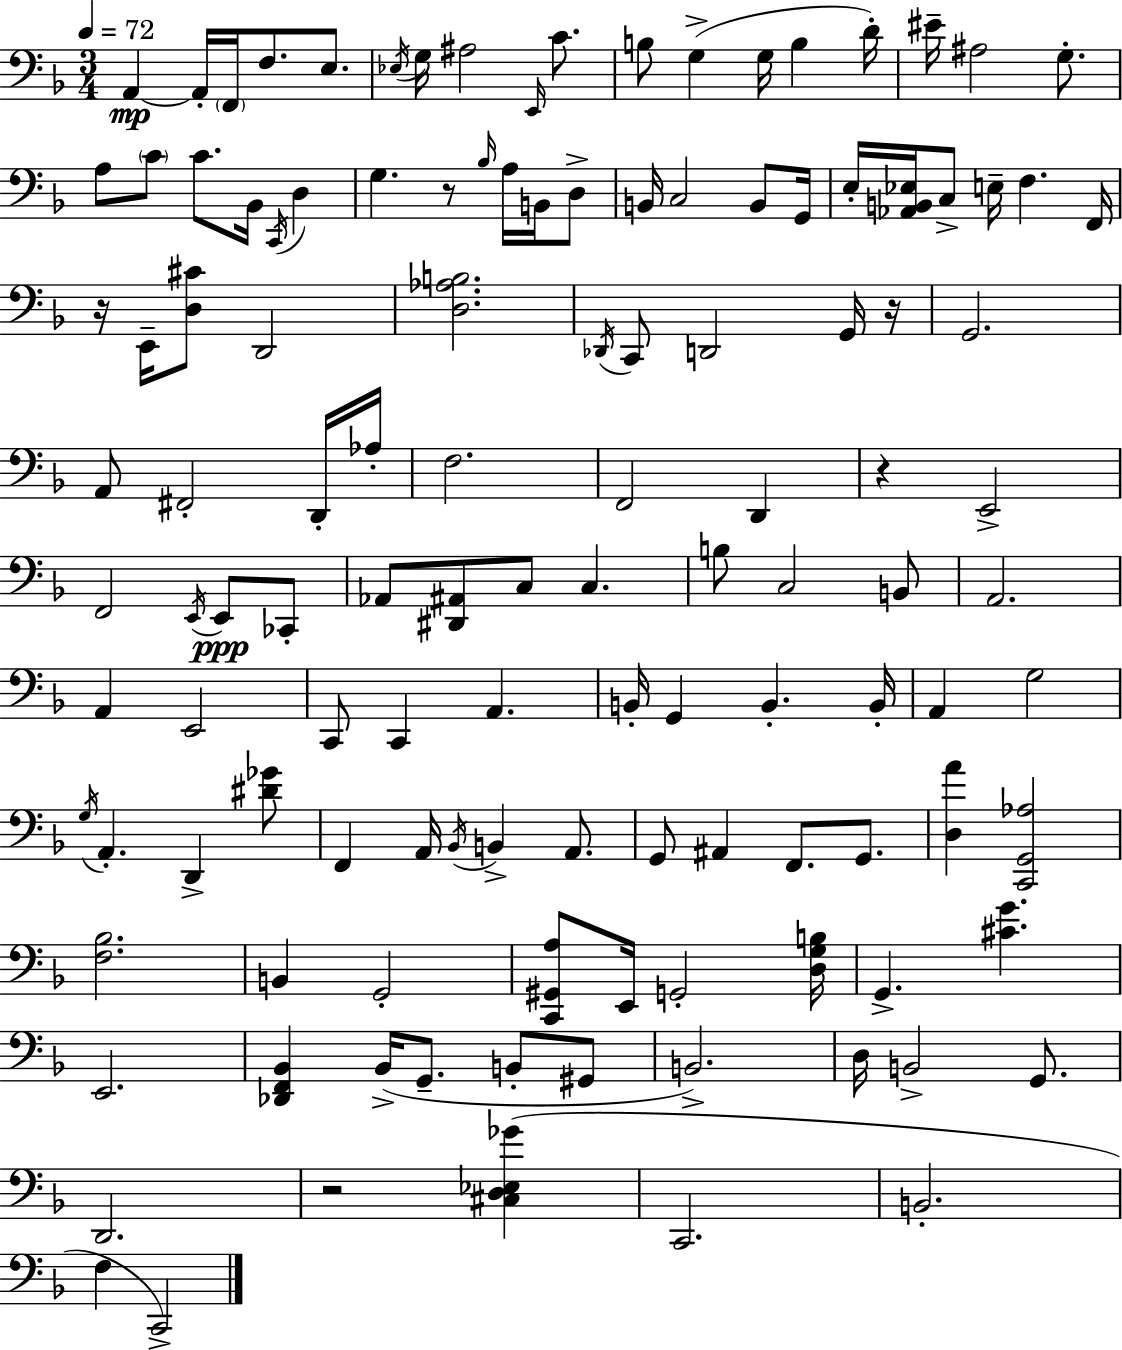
X:1
T:
M:3/4
L:1/8
Q:1/4=72
K:Dm clef=bass
!mp!A,,2- .A,,/2 F,,/2 F,3/2 E,3/2 | {/_E,/2} G,/2 ^A,4 {=E,,/2} C3/2 | =B, (!accent!G,2 G,/2 =B,2 .D/2) | !tenuto!^E/2 ^A,4 .G,3/2 |
A, C C3/2 B,,/2 {/C,,/2} D,2 | G,3 z {B,/2} A,/2 =B,,/2 !accent!D, | =B,,/2 C,4 =B,, G,,/2 | .E,/2 [_A,,=B,,_E,]/2 !accent!C, !tenuto!=E,/2 F,3 F,,/2 |
z/2 !tenuto!E,,/2 [D,^C] D,,4 | [D,_A,=B,]6 | {/_D,,/2} C,, =D,,4 G,,/2 z/2 | G,,6 |
A,, .^F,,4 .D,,/2 ._A,/2 | F,6 | F,,4 D,,2 | z2 !accent!E,,4 |
F,,4 {/E,,/2} !ppp!E,, ._C,, | _A,, [^D,,^A,,] C, C,3 | =B, C,4 =B,, | A,,6 |
A,,2 E,,4 | C,, C,,2 A,,3 | .=B,,/2 G,,2 .=B,,3 .=B,,/2 | A,,2 G,4 |
{/G,/2} .A,,3 !accent!D,,2 [^D_G] | F,,2 A,,/2 {/B,,/2} !accent!=B,,2 A,,3/2 | G,, ^A,,2 F,,3/2 G,,3/2 | [D,A]2 [C,,G,,_A,]4 |
[F,B,]6 | =B,,2 .G,,4 | [C,,^G,,A,] E,,/2 .=G,,4 [D,=G,=B,]/2 | !accent!G,,3 [^CG]3 |
E,,6 | [_D,,F,,B,,]2 (!accent!B,,/2 !tenuto!G,,3/2 .=B,, ^G,, | !accent!=B,,6) | D,/2 !accent!=B,,4 G,,3/2 |
D,,6 | z4 ([^C,D,_E,_G]2 | C,,6 | .=B,,6 |
F,2 !accent!C,,4) |]